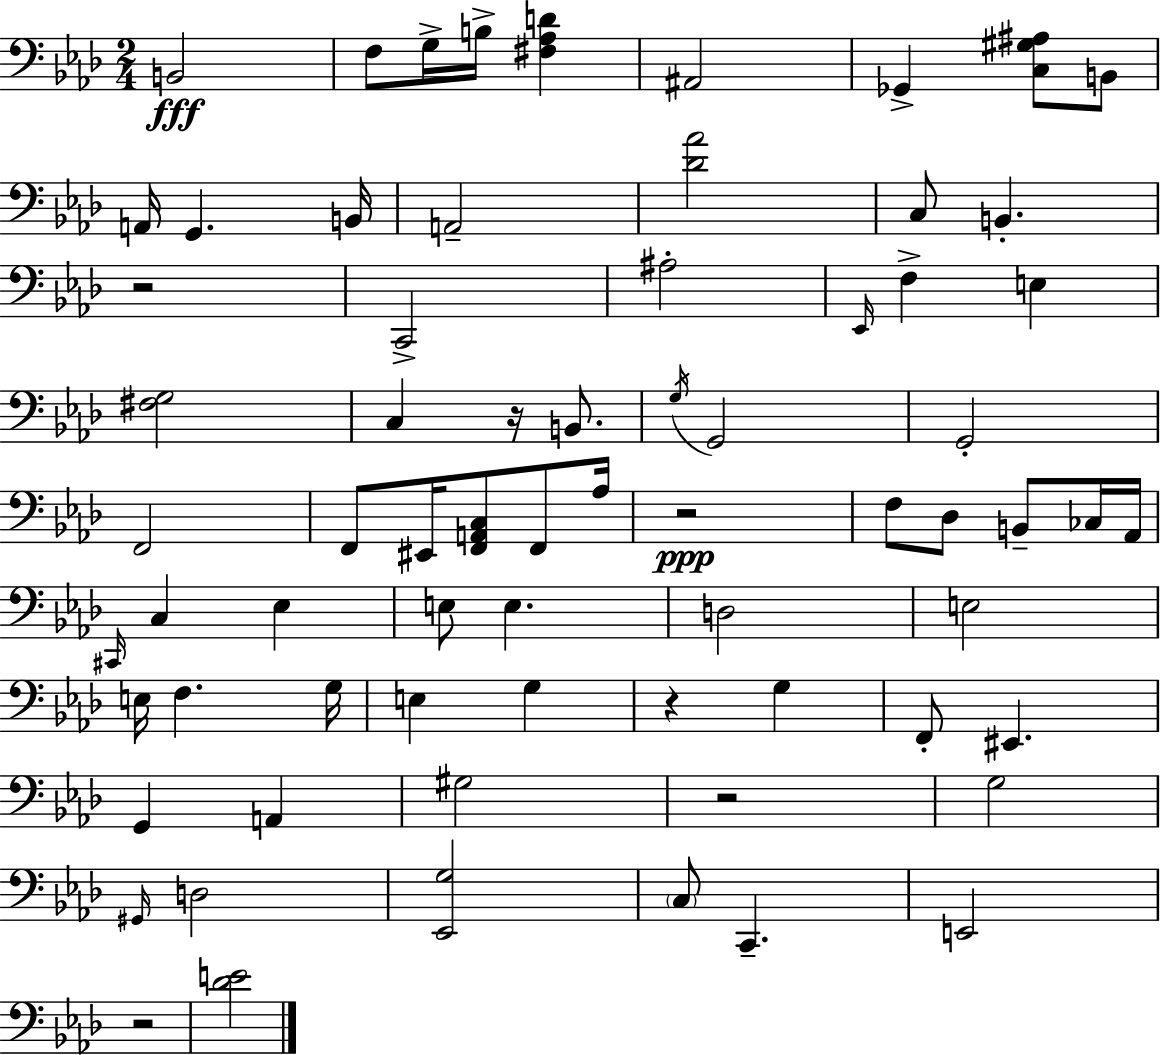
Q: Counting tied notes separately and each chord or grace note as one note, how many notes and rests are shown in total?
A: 70